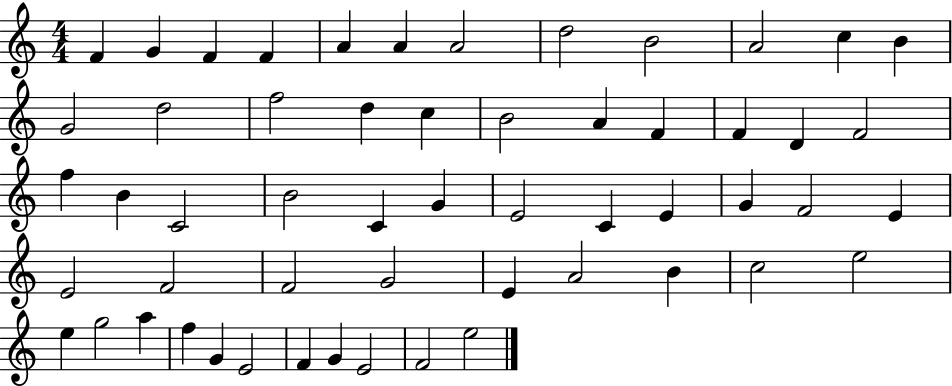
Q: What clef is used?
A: treble